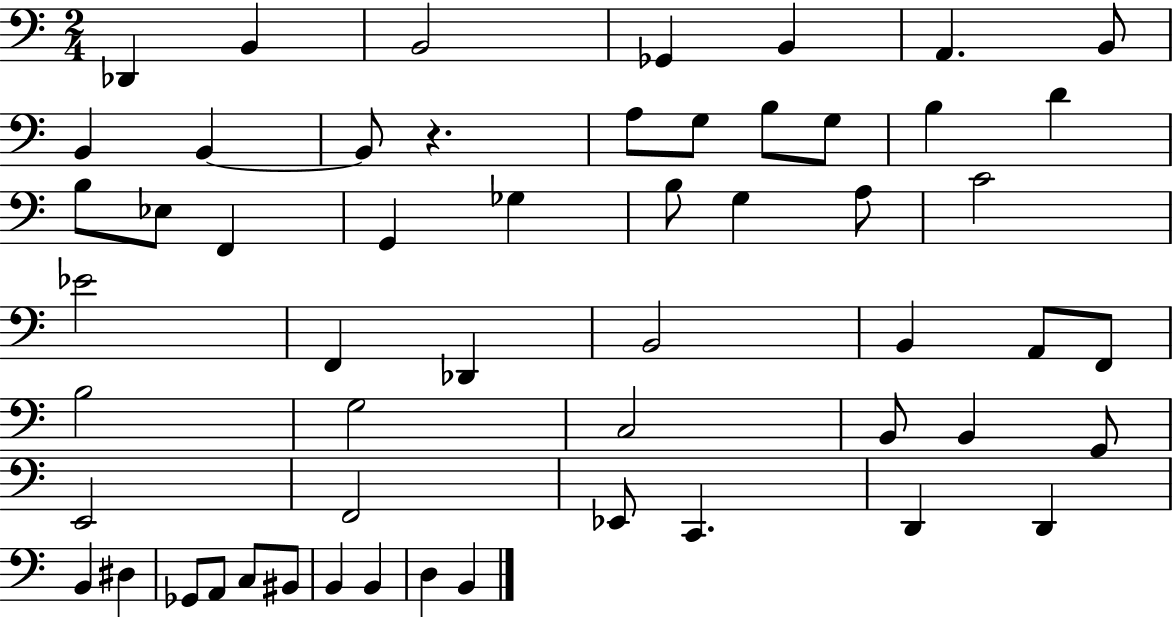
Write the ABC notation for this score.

X:1
T:
M:2/4
L:1/8
K:C clef=bass
_D,,2 B,,2 | B,,4 | _G,,2 B,,2 | A,,3 B,, |
B,,2 B,,2- | B,, z3 | A, G, B, G, | B,2 D2 |
B, _E, F,,2 | G,,2 _G,2 | B, G,2 A, | C4 |
_E4 | F,,2 _D,,2 | B,,4 | B,,2 A,, F,, |
B,4 | G,4 | C,4 | B,, B,,2 G,, |
E,,4 | F,,4 | _E,, C,,3 | D,,2 D,,2 |
B,,2 ^D,2 | _G,, A,, C, ^B,, | B,,2 B,,2 | D,2 B,,2 |]